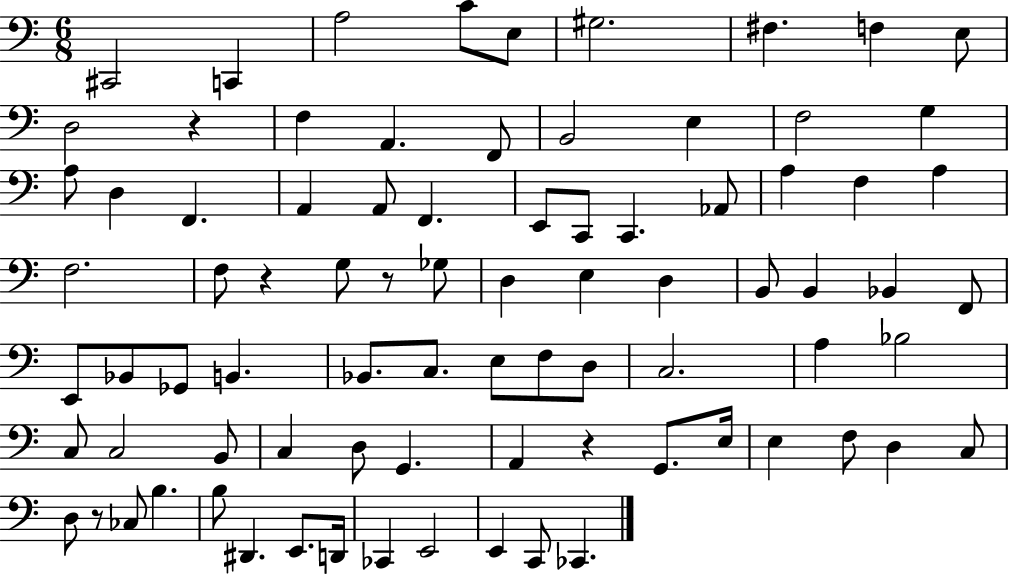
{
  \clef bass
  \numericTimeSignature
  \time 6/8
  \key c \major
  cis,2 c,4 | a2 c'8 e8 | gis2. | fis4. f4 e8 | \break d2 r4 | f4 a,4. f,8 | b,2 e4 | f2 g4 | \break a8 d4 f,4. | a,4 a,8 f,4. | e,8 c,8 c,4. aes,8 | a4 f4 a4 | \break f2. | f8 r4 g8 r8 ges8 | d4 e4 d4 | b,8 b,4 bes,4 f,8 | \break e,8 bes,8 ges,8 b,4. | bes,8. c8. e8 f8 d8 | c2. | a4 bes2 | \break c8 c2 b,8 | c4 d8 g,4. | a,4 r4 g,8. e16 | e4 f8 d4 c8 | \break d8 r8 ces8 b4. | b8 dis,4. e,8. d,16 | ces,4 e,2 | e,4 c,8 ces,4. | \break \bar "|."
}